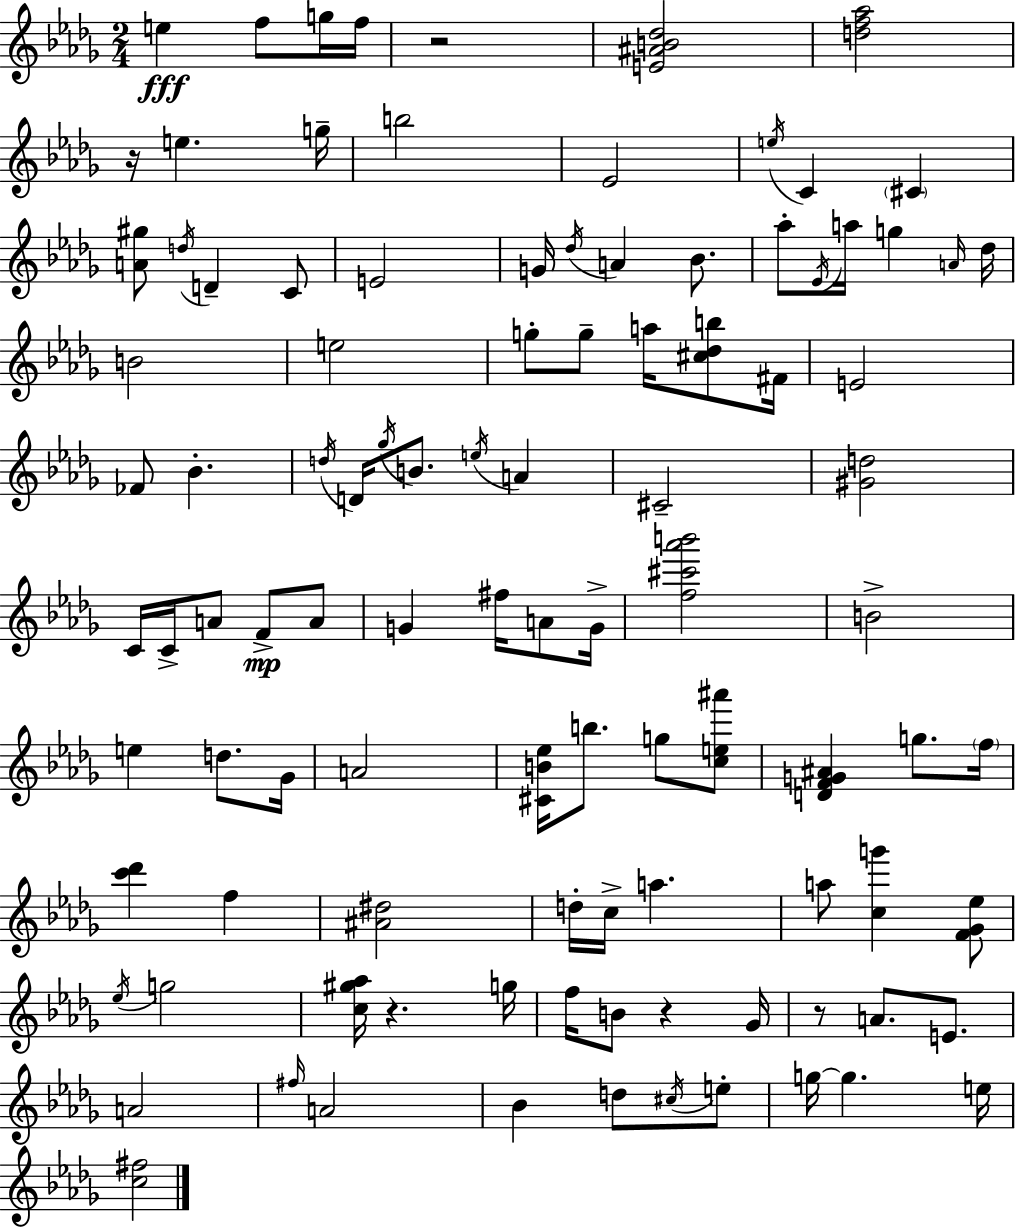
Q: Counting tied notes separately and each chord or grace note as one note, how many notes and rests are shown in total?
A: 102